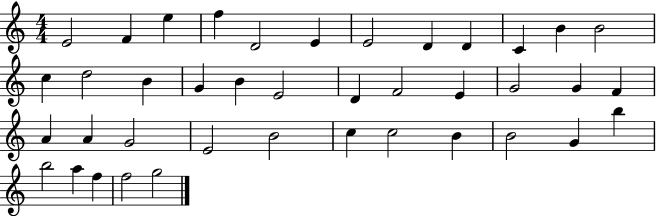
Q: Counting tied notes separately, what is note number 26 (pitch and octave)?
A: A4